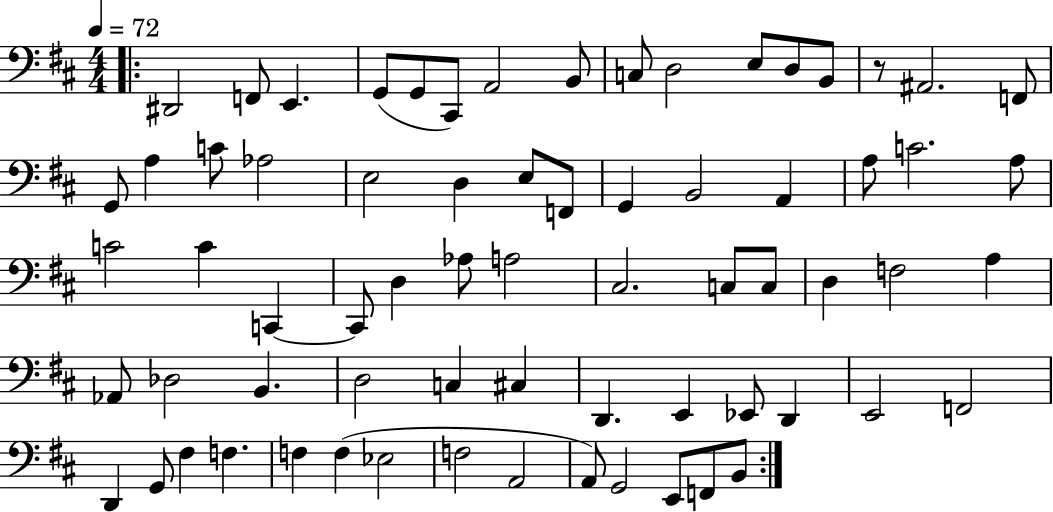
D#2/h F2/e E2/q. G2/e G2/e C#2/e A2/h B2/e C3/e D3/h E3/e D3/e B2/e R/e A#2/h. F2/e G2/e A3/q C4/e Ab3/h E3/h D3/q E3/e F2/e G2/q B2/h A2/q A3/e C4/h. A3/e C4/h C4/q C2/q C2/e D3/q Ab3/e A3/h C#3/h. C3/e C3/e D3/q F3/h A3/q Ab2/e Db3/h B2/q. D3/h C3/q C#3/q D2/q. E2/q Eb2/e D2/q E2/h F2/h D2/q G2/e F#3/q F3/q. F3/q F3/q Eb3/h F3/h A2/h A2/e G2/h E2/e F2/e B2/e